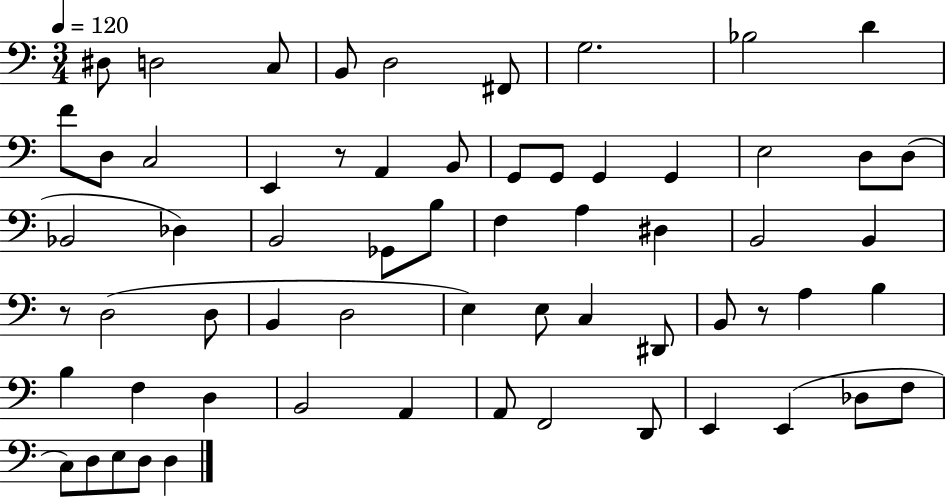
X:1
T:
M:3/4
L:1/8
Q:1/4=120
K:C clef=bass
^D, =D,4 C, | B,, D,4 ^F,, | G,6 | _B,4 D2 |
F D, C,4 | E,,2 z A,,2 B,, | G,, G,, G,,2 G,,2 | E,4 D, (D, |
_B,,4 _D,2) | B,,4 _G,, B, | F,2 A,2 ^D,2 | B,,4 B,,2 |
z (D,4 D, | B,,2 D,4 | E,2) E, C,2 ^D,, | B,, z A,2 B,2 |
B,2 F,2 D,2 | B,,4 A,,2 | A,, F,,4 D,, | E,,2 (E,,2 _D, F, |
C,) D, E, D, D,2 |]